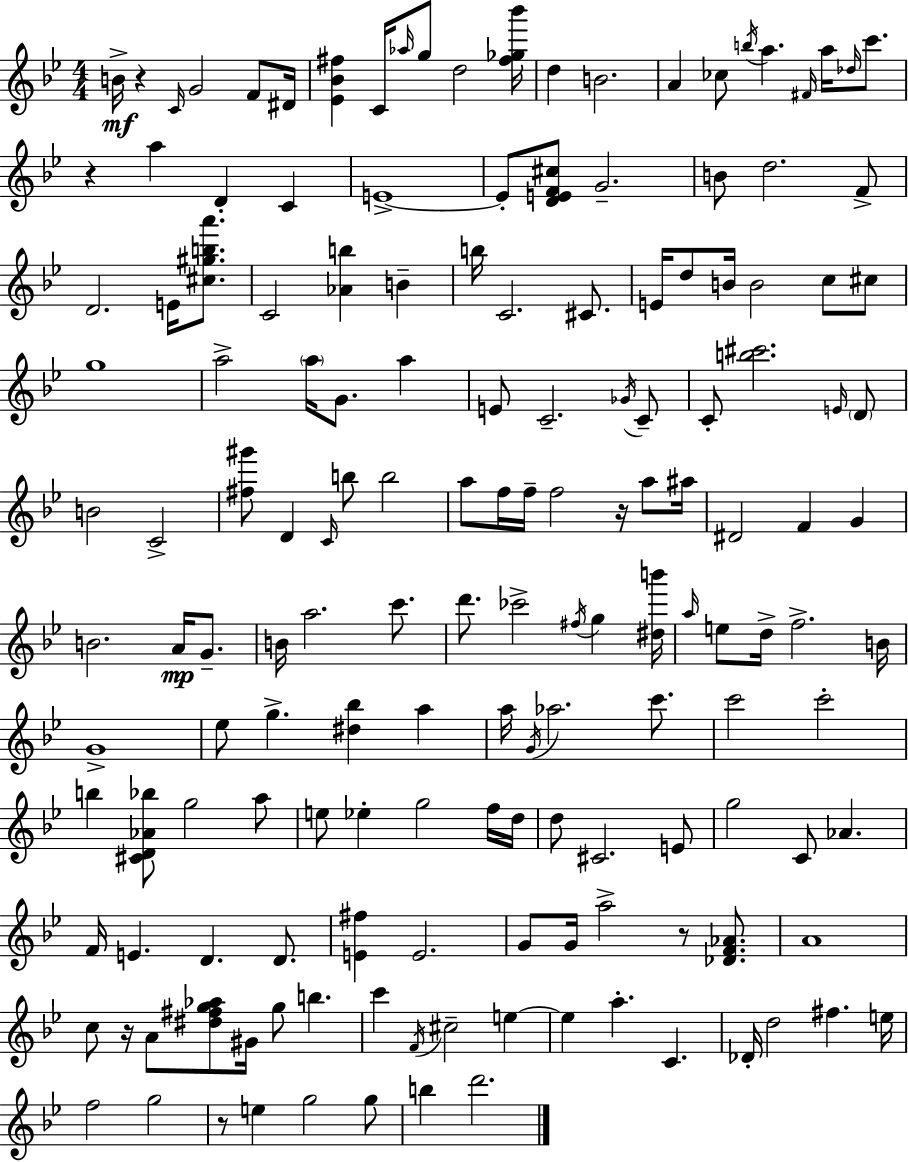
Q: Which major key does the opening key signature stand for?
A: Bb major